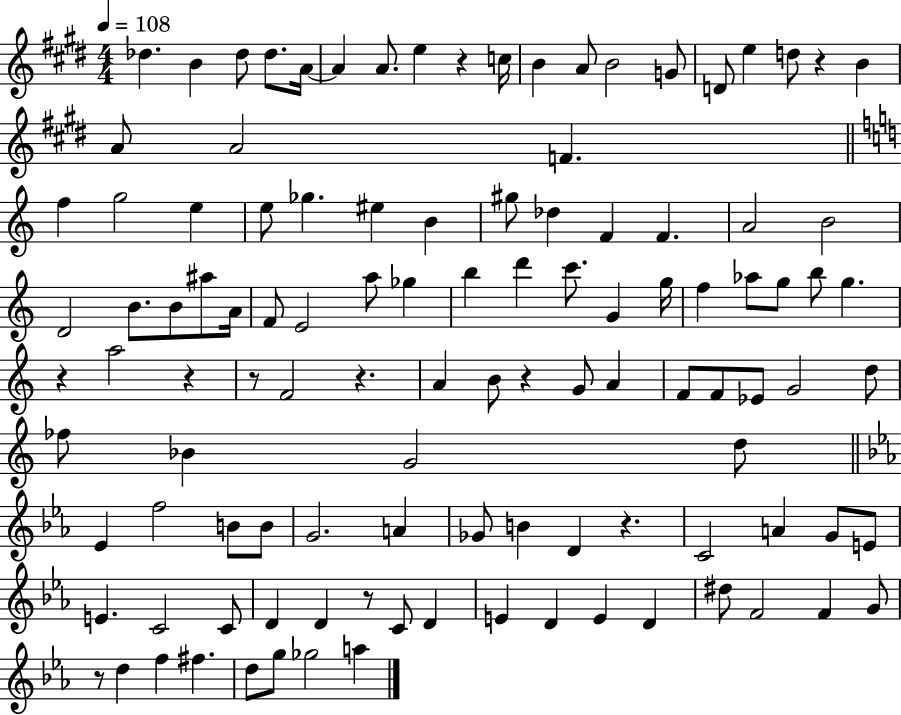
Db5/q. B4/q Db5/e Db5/e. A4/s A4/q A4/e. E5/q R/q C5/s B4/q A4/e B4/h G4/e D4/e E5/q D5/e R/q B4/q A4/e A4/h F4/q. F5/q G5/h E5/q E5/e Gb5/q. E#5/q B4/q G#5/e Db5/q F4/q F4/q. A4/h B4/h D4/h B4/e. B4/e A#5/e A4/s F4/e E4/h A5/e Gb5/q B5/q D6/q C6/e. G4/q G5/s F5/q Ab5/e G5/e B5/e G5/q. R/q A5/h R/q R/e F4/h R/q. A4/q B4/e R/q G4/e A4/q F4/e F4/e Eb4/e G4/h D5/e Fb5/e Bb4/q G4/h D5/e Eb4/q F5/h B4/e B4/e G4/h. A4/q Gb4/e B4/q D4/q R/q. C4/h A4/q G4/e E4/e E4/q. C4/h C4/e D4/q D4/q R/e C4/e D4/q E4/q D4/q E4/q D4/q D#5/e F4/h F4/q G4/e R/e D5/q F5/q F#5/q. D5/e G5/e Gb5/h A5/q